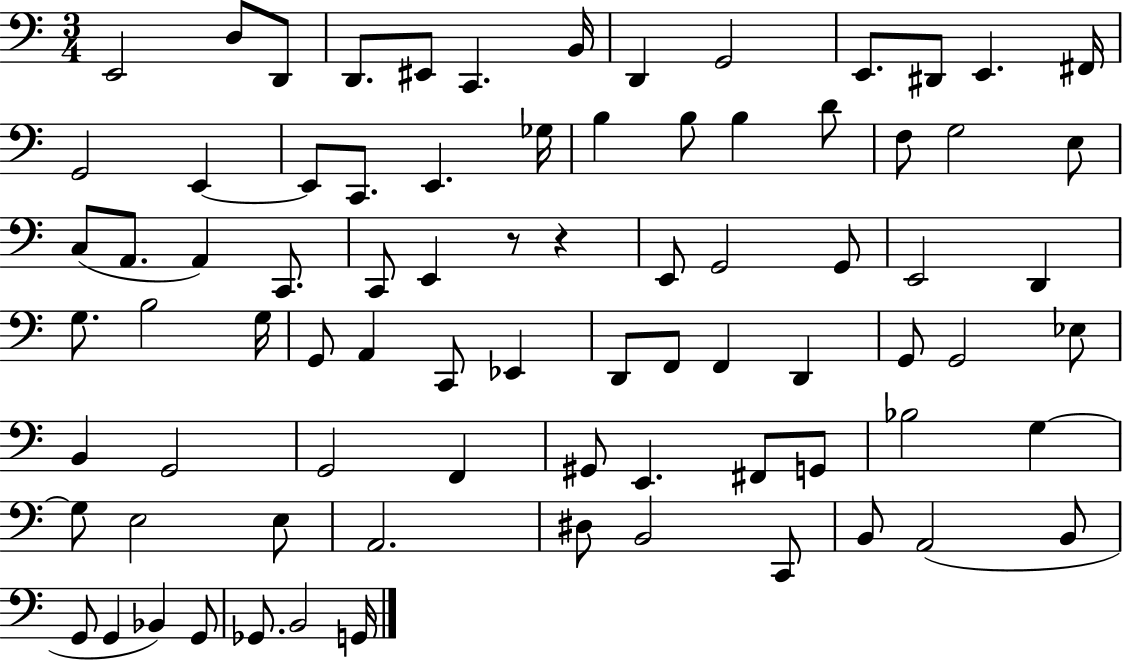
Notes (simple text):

E2/h D3/e D2/e D2/e. E#2/e C2/q. B2/s D2/q G2/h E2/e. D#2/e E2/q. F#2/s G2/h E2/q E2/e C2/e. E2/q. Gb3/s B3/q B3/e B3/q D4/e F3/e G3/h E3/e C3/e A2/e. A2/q C2/e. C2/e E2/q R/e R/q E2/e G2/h G2/e E2/h D2/q G3/e. B3/h G3/s G2/e A2/q C2/e Eb2/q D2/e F2/e F2/q D2/q G2/e G2/h Eb3/e B2/q G2/h G2/h F2/q G#2/e E2/q. F#2/e G2/e Bb3/h G3/q G3/e E3/h E3/e A2/h. D#3/e B2/h C2/e B2/e A2/h B2/e G2/e G2/q Bb2/q G2/e Gb2/e. B2/h G2/s